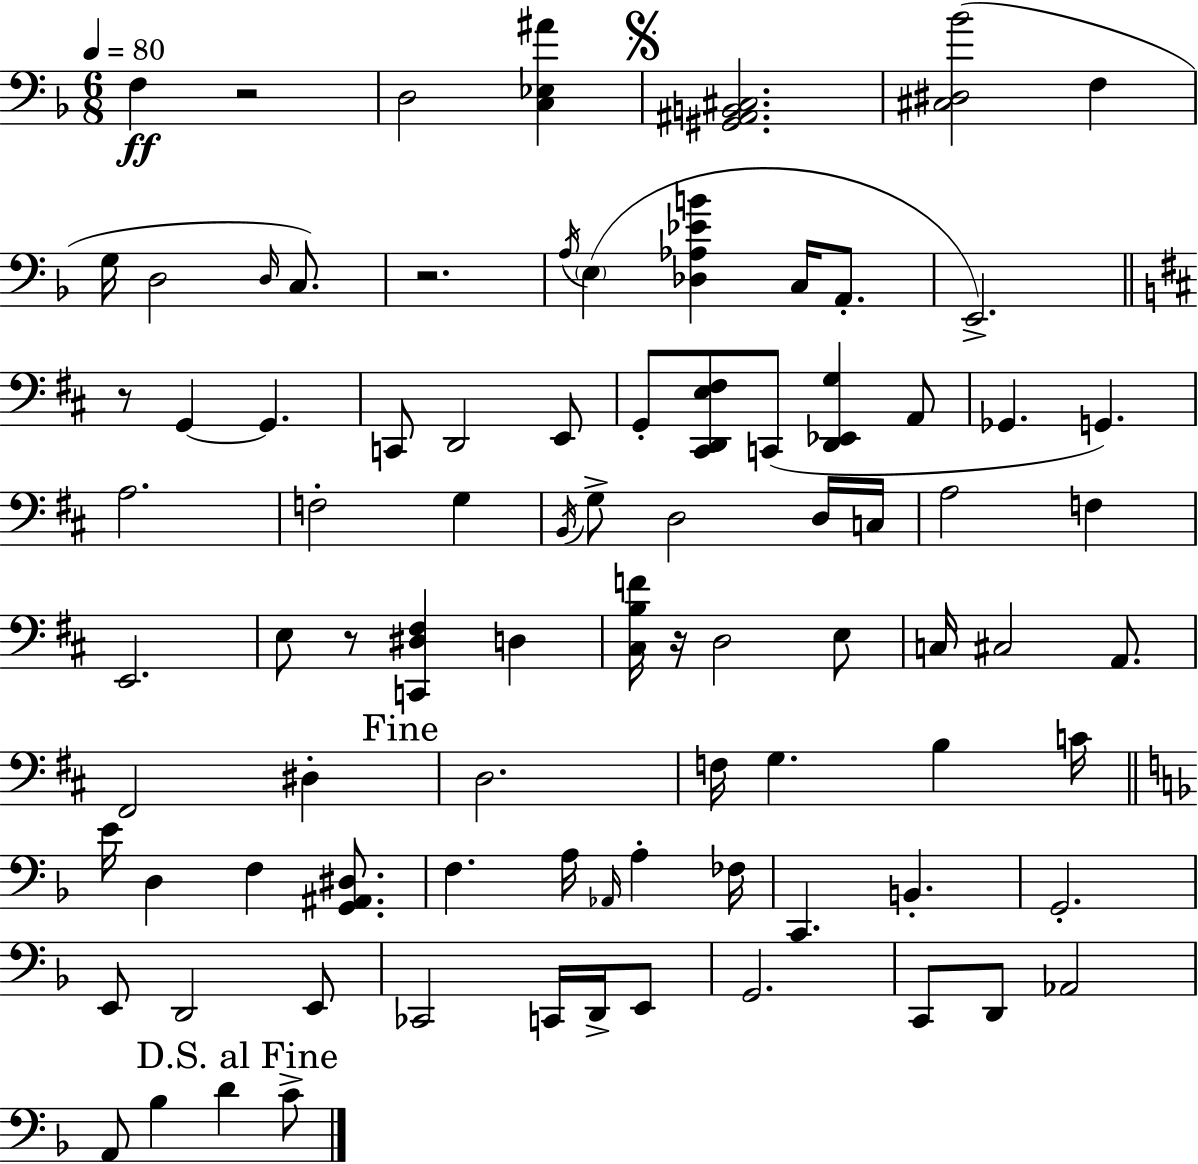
{
  \clef bass
  \numericTimeSignature
  \time 6/8
  \key d \minor
  \tempo 4 = 80
  f4\ff r2 | d2 <c ees ais'>4 | \mark \markup { \musicglyph "scripts.segno" } <gis, ais, b, cis>2. | <cis dis bes'>2( f4 | \break g16 d2 \grace { d16 }) c8. | r2. | \acciaccatura { a16 } \parenthesize e4( <des aes ees' b'>4 c16 a,8.-. | e,2.->) | \break \bar "||" \break \key b \minor r8 g,4~ g,4. | c,8 d,2 e,8 | g,8-. <cis, d, e fis>8 c,8( <d, ees, g>4 a,8 | ges,4. g,4.) | \break a2. | f2-. g4 | \acciaccatura { b,16 } g8-> d2 d16 c16 | a2 f4 | \break e,2. | e8 r8 <c, dis fis>4 d4 | <cis b f'>16 r16 d2 e8 | c16 cis2 a,8. | \break fis,2 dis4-. | \once \override Score.RehearsalMark.break-visibility = #begin-of-line-invisible \once \override Score.RehearsalMark.self-alignment-X = #RIGHT \mark "Fine" d2. | f16 g4. b4 c'16 | \bar "||" \break \key f \major e'16 d4 f4 <g, ais, dis>8. | f4. a16 \grace { aes,16 } a4-. fes16 | c,4. b,4.-. | g,2.-. | \break e,8 d,2 e,8 | ces,2 c,16 d,16-> e,8 | g,2. | c,8 d,8 aes,2 | \break a,8 bes4 d'4 c'8-> | \once \override Score.RehearsalMark.break-visibility = #begin-of-line-invisible \once \override Score.RehearsalMark.self-alignment-X = #RIGHT \mark "D.S. al Fine" \bar "|."
}